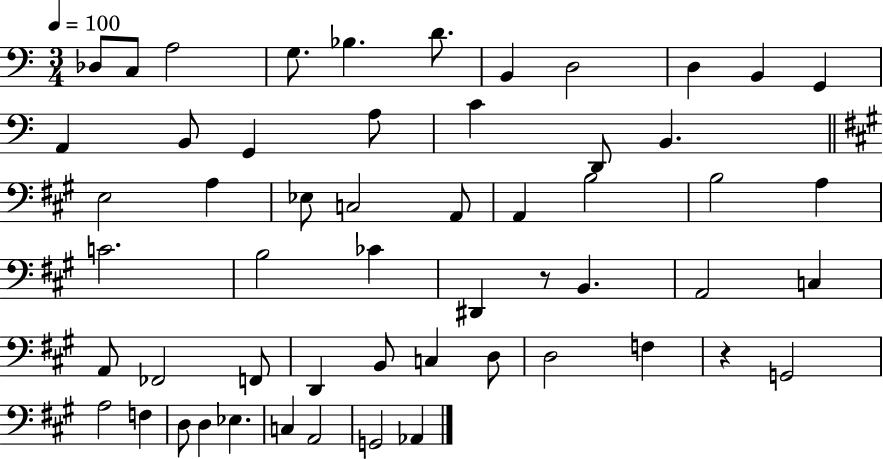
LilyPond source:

{
  \clef bass
  \numericTimeSignature
  \time 3/4
  \key c \major
  \tempo 4 = 100
  des8 c8 a2 | g8. bes4. d'8. | b,4 d2 | d4 b,4 g,4 | \break a,4 b,8 g,4 a8 | c'4 d,8 b,4. | \bar "||" \break \key a \major e2 a4 | ees8 c2 a,8 | a,4 b2 | b2 a4 | \break c'2. | b2 ces'4 | dis,4 r8 b,4. | a,2 c4 | \break a,8 fes,2 f,8 | d,4 b,8 c4 d8 | d2 f4 | r4 g,2 | \break a2 f4 | d8 d4 ees4. | c4 a,2 | g,2 aes,4 | \break \bar "|."
}